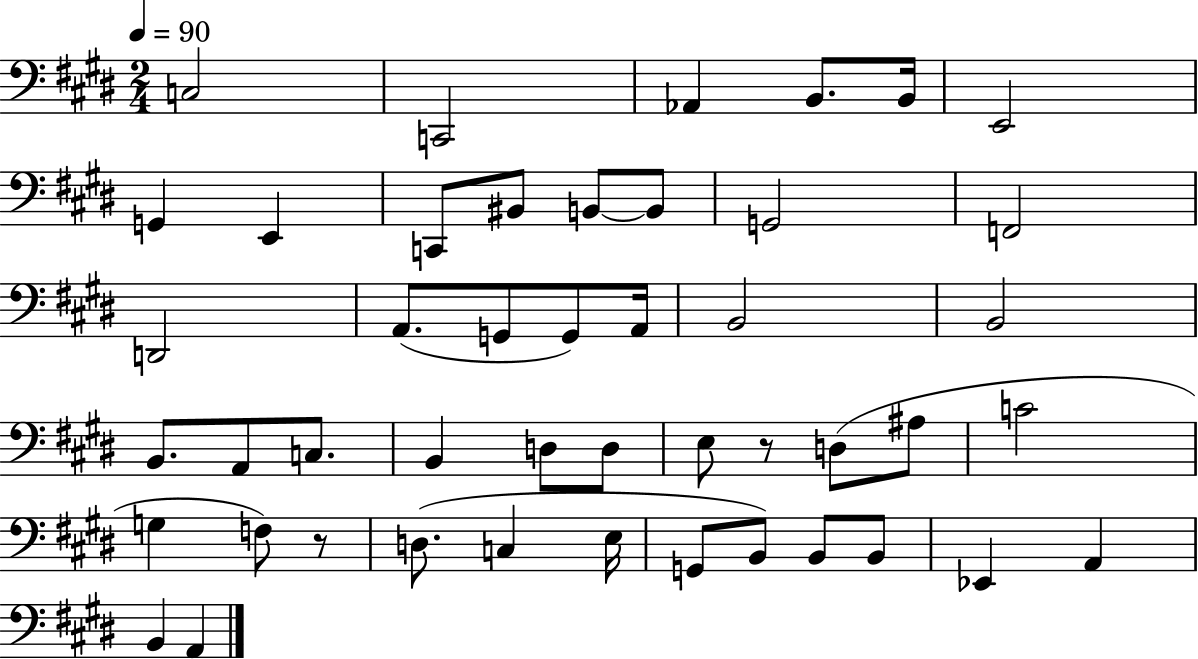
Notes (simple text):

C3/h C2/h Ab2/q B2/e. B2/s E2/h G2/q E2/q C2/e B#2/e B2/e B2/e G2/h F2/h D2/h A2/e. G2/e G2/e A2/s B2/h B2/h B2/e. A2/e C3/e. B2/q D3/e D3/e E3/e R/e D3/e A#3/e C4/h G3/q F3/e R/e D3/e. C3/q E3/s G2/e B2/e B2/e B2/e Eb2/q A2/q B2/q A2/q